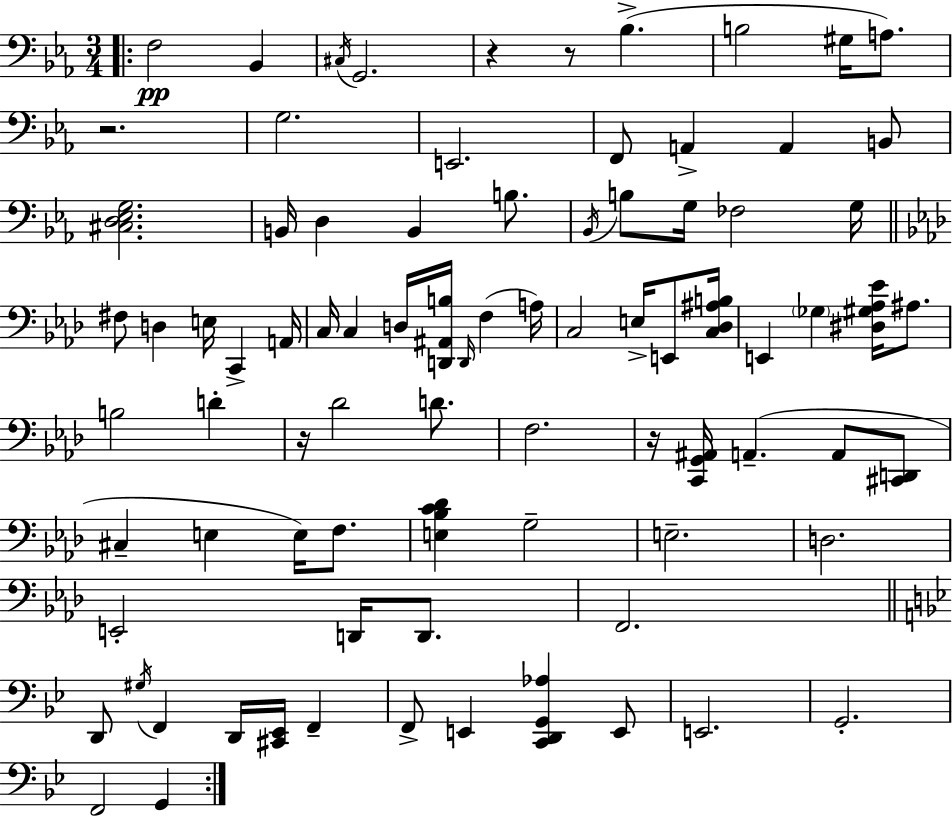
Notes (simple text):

F3/h Bb2/q {C#3/s} G2/h. R/q R/e Bb3/q. B3/h G#3/s A3/e. R/h. G3/h. E2/h. F2/e A2/q A2/q B2/e [C#3,D3,Eb3,G3]/h. B2/s D3/q B2/q B3/e. {Bb2/s} B3/e G3/s Fb3/h G3/s F#3/e D3/q E3/s C2/q A2/s C3/s C3/q D3/s [D2,A#2,B3]/s {D2/s} F3/q A3/s C3/h E3/s E2/e [C3,Db3,A#3,B3]/s E2/q Gb3/q [D#3,G#3,Ab3,Eb4]/s A#3/e. B3/h D4/q R/s Db4/h D4/e. F3/h. R/s [C2,G2,A#2]/s A2/q. A2/e [C#2,D2]/e C#3/q E3/q E3/s F3/e. [E3,Bb3,C4,Db4]/q G3/h E3/h. D3/h. E2/h D2/s D2/e. F2/h. D2/e {G#3/s} F2/q D2/s [C#2,Eb2]/s F2/q F2/e E2/q [C2,D2,G2,Ab3]/q E2/e E2/h. G2/h. F2/h G2/q